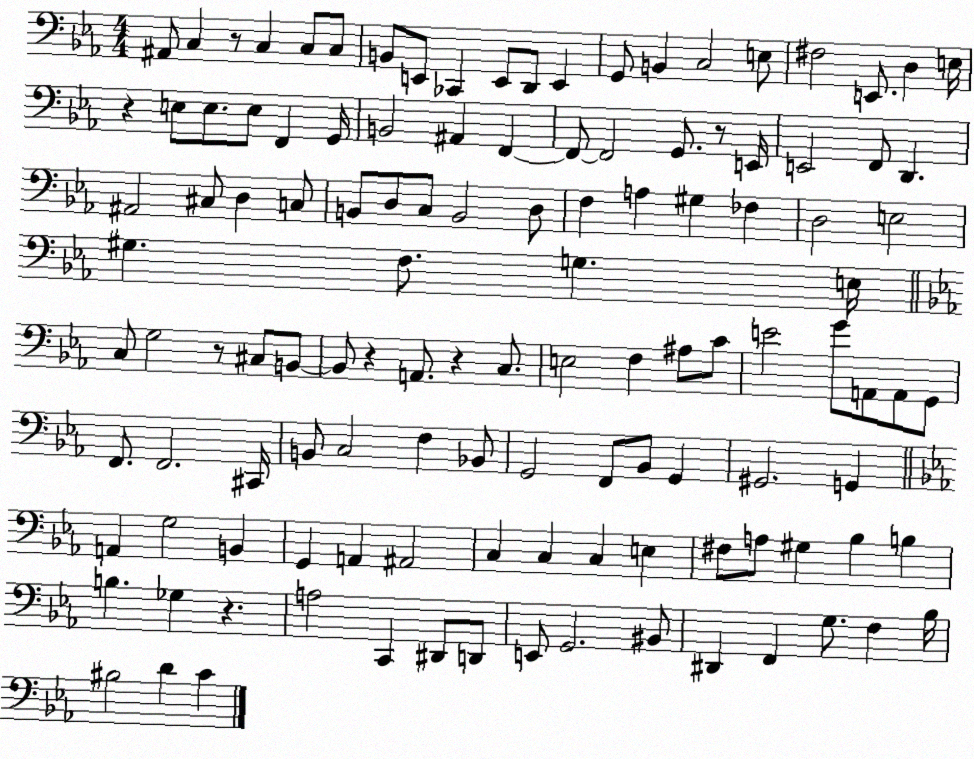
X:1
T:
M:4/4
L:1/8
K:Eb clef=bass
^A,, C,2 z C,2 C, C, | =B,, =E,, _C,,2 =E,, D,, =E,,2 | G,, =B,,2 C,4 =E, | ^F,4 =E,,3/2 D,2 =E,/2 |
z2 =E, =E,3/2 =E, F,,2 G,,/2 | =B,,4 ^A,,2 F,,2- | F,,- F,,4 G,,3/2 z =E,,/2 | =E,,4 F,, D,,3 |
^A,,4 ^C, D,2 =C, | =B,, D, C, =B,,4 D, | F,2 =A,2 ^G,2 _F,2 | D,4 =E,4 |
^G,3 F,3/2 =G,3 =E,/2 ||
K:Cm clef=bass
C, G,4 z ^C, =B,,- | =B,, z2 =A,,3/2 z2 C,3/2 | =E,4 F,2 ^A, C | =E4 G =A,, =A,, G,, |
F,,3/2 F,,6 ^C,,/2 | =B,, C,4 F,2 _B,, | G,,4 F,, B,, G,,2 | ^G,,6 =G,,2 ||
K:Eb clef=bass
=A,,2 G,4 =B,,2 | G,,2 =A,,2 ^A,,4 | C,2 C,2 C,2 =E,2 | ^F, =A, ^G,2 B,2 =B,2 |
=B,3 _G,2 z3 | =A,4 C,,2 ^D,, =D,, | =E,, G,,6 ^B,, | ^D,,2 F,,2 G,3/2 F,2 B,/2 |
^B,4 D2 C2 |]